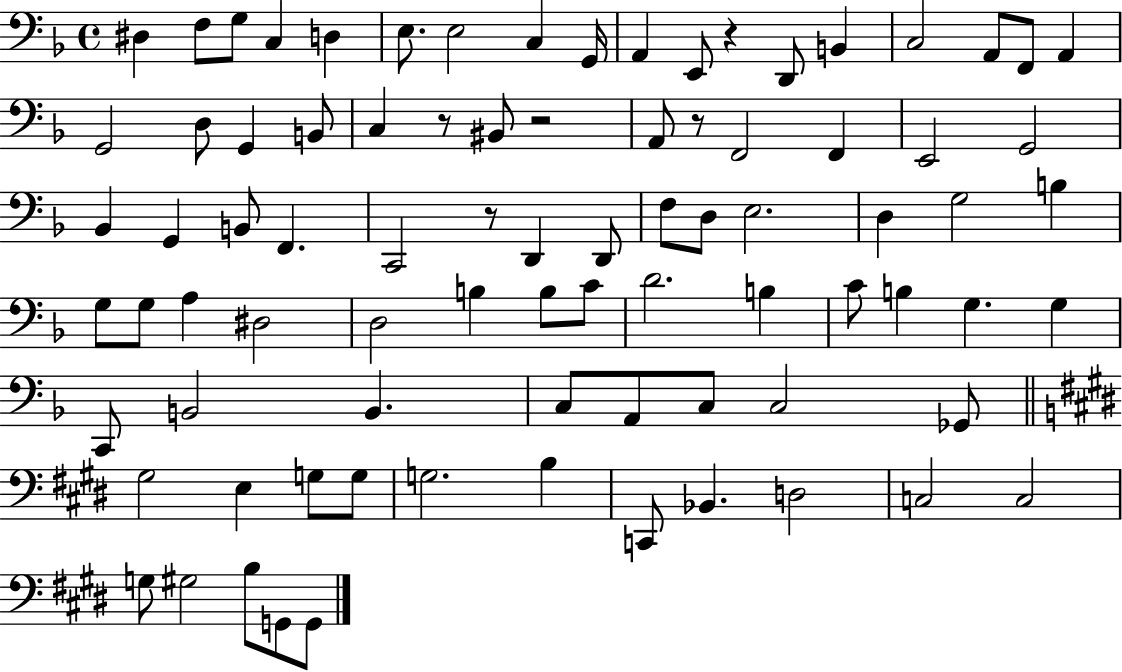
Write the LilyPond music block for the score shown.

{
  \clef bass
  \time 4/4
  \defaultTimeSignature
  \key f \major
  dis4 f8 g8 c4 d4 | e8. e2 c4 g,16 | a,4 e,8 r4 d,8 b,4 | c2 a,8 f,8 a,4 | \break g,2 d8 g,4 b,8 | c4 r8 bis,8 r2 | a,8 r8 f,2 f,4 | e,2 g,2 | \break bes,4 g,4 b,8 f,4. | c,2 r8 d,4 d,8 | f8 d8 e2. | d4 g2 b4 | \break g8 g8 a4 dis2 | d2 b4 b8 c'8 | d'2. b4 | c'8 b4 g4. g4 | \break c,8 b,2 b,4. | c8 a,8 c8 c2 ges,8 | \bar "||" \break \key e \major gis2 e4 g8 g8 | g2. b4 | c,8 bes,4. d2 | c2 c2 | \break g8 gis2 b8 g,8 g,8 | \bar "|."
}